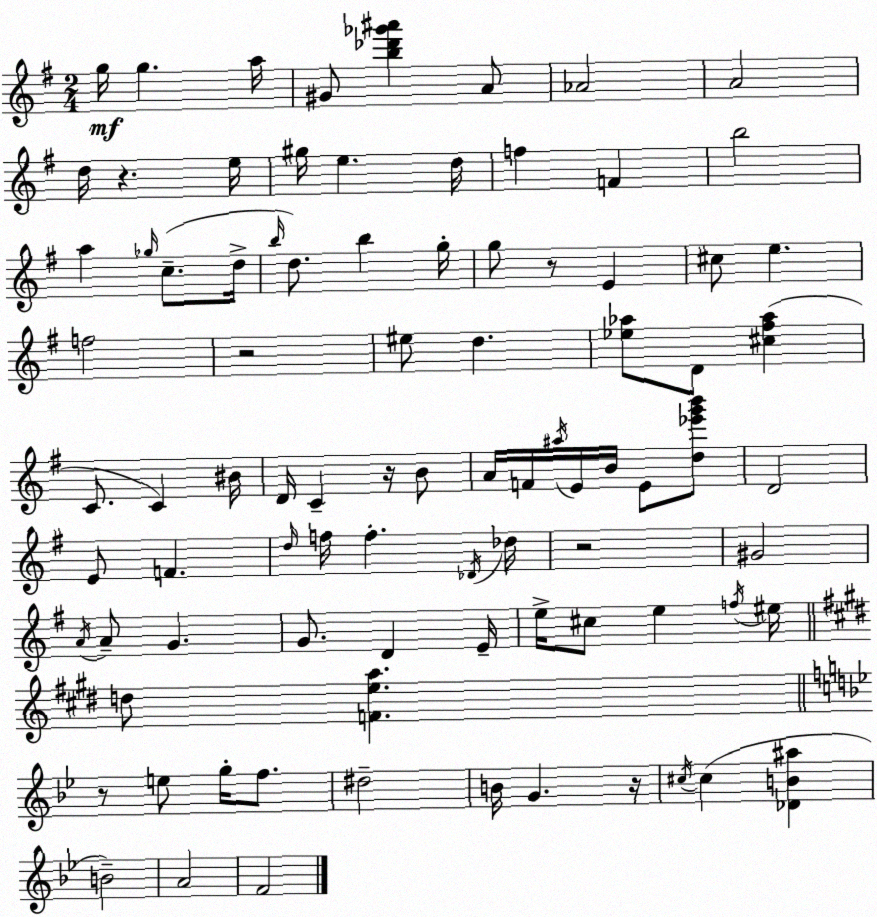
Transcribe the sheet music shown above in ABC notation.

X:1
T:
M:2/4
L:1/8
K:G
!mf!g/2 g3 a/2 | ^G [b_d'_g'^a']2 =A | _A4 | A4 |
d/2 z3 e/2 | ^g/2 e3 d/2 | =f2 =F2 | b4 |
a2 {_g/2} (!tenuto!c3/2 !accent!d/2 | {b/2} d3/2) b2 .g/2 | g z E2 | ^c e3 |
=f4 | z4 | ^e d3 | [_e_a] D ([^cf_a]2 |
C3/2 C2) ^B/2 | D/2 !tenuto!C2 z/2 B | A/2 =F/2 {/^a/2} E/2 B/2 E [d_e'g'b'] | D4 |
E =F3 | {d/2} =f/2 .=f3 {/_D/2} _d/2 | z4 | ^G4 |
{/A/2} !tenuto!A G3 | G3/2 D2 !tenuto!E/2 | !accent!e/2 ^c e2 {/=f/2} ^e/2 ||
K:E
=d [=Fea]3 ||
K:Gm
z =e .g/2 f3/2 | !tenuto!^d4 | =B/2 G3 z/2 | {/^c/2} (^c2 [_D=B^a]2 |
!tenuto!=B4) | A4 | F4 |]